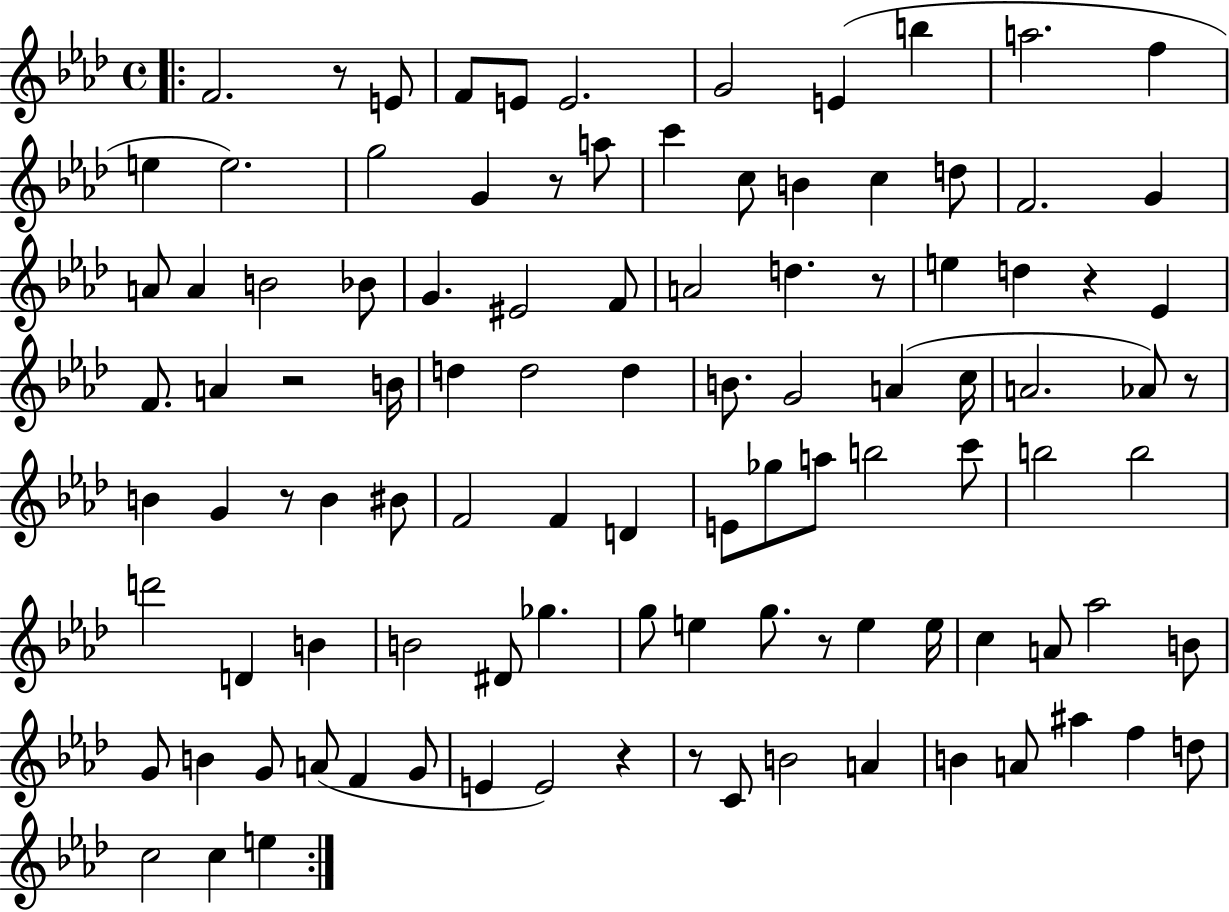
X:1
T:
M:C
L:1/8
K:Ab
|: F6 z =E | F =E =E6 | G4 (=E2 =b2 | =a6 f2 |
=e2 =e6) | g4 G2 z =a | c'2 c =B2 c2 =d | F6 G2 |
=A =A2 =B4 _B | G3 ^E4 F | =A4 =d3 z | =e2 =d2 z2 _E2 |
F3/2 =A2 z4 =B/2 | =d2 =d4 =d2 | =B3/2 G4 (=A2 c/2 | =A6 _A) z |
=B2 G2 z =B2 ^B | F4 F2 =D2 | =E _g =a =b4 c' | =b4 =b4 |
=d'4 =D2 =B2 | =B4 ^D _g3 | g =e2 g3/2 z =e2 =e/2 | c2 =A _a4 =B |
G =B2 G (=A F2 G | =E2 =E4) z2 | z C =B4 =A2 | =B2 =A ^a2 f2 =d |
c4 c2 =e2 :|